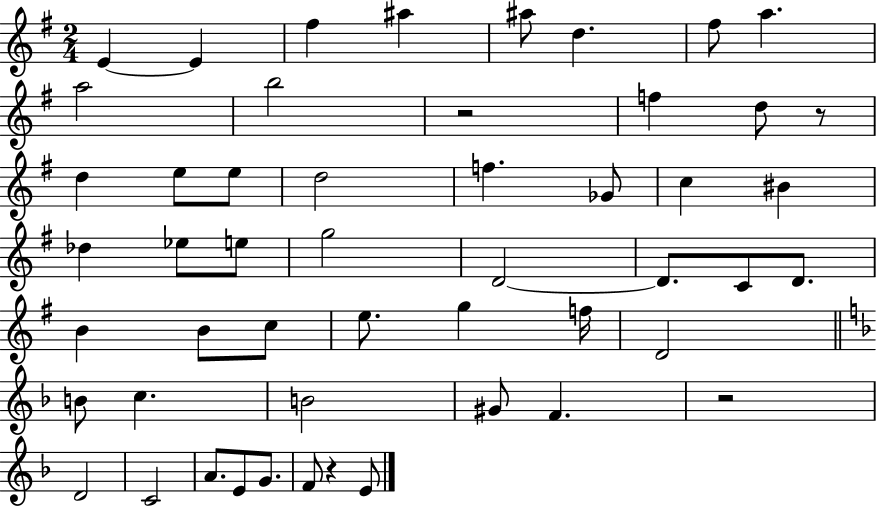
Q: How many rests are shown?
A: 4